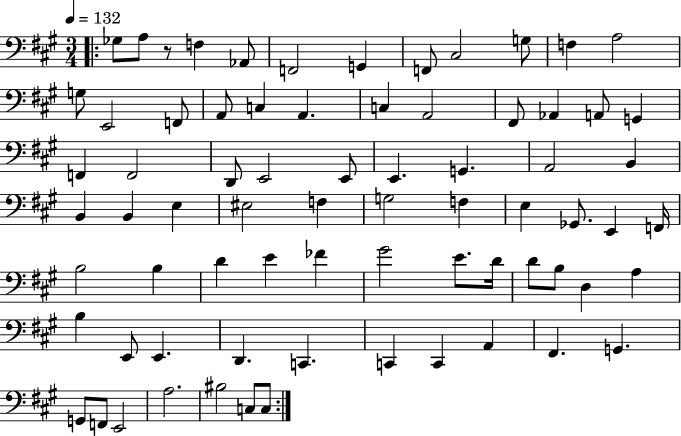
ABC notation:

X:1
T:
M:3/4
L:1/8
Q:1/4=132
K:A clef=bass
|: _G, A, z =F,2 _A,, | =F,,4 =G,,2 | =F,, C,4 =G, | =F,2 A,4 |
=G, E,,4 =F,, | A,, =C,2 A,,3 | =C,2 A,,4 | F,, _A,,2 =A,, =G,,2 |
=F,,2 =F,,4 | D,, E,,4 E,, | E,,3 =G,,3 | A,,4 B,,2 |
B,,2 B,,2 E,2 | ^E,4 =F,2 | =G,4 =F,2 | E,2 _G,,3/2 E,,2 =F,,/2 |
B,4 B,2 | D2 E2 _F2 | G4 E3/2 D/2 | D B, D,2 A,2 |
B,2 E,, E,,3 | D,,3 =C,,3 | =C,,2 =C,,2 A,,2 | F,,3 =G,,3 |
=G,, =F,, E,,4 | A,6 | ^B,4 =C, =C, :|